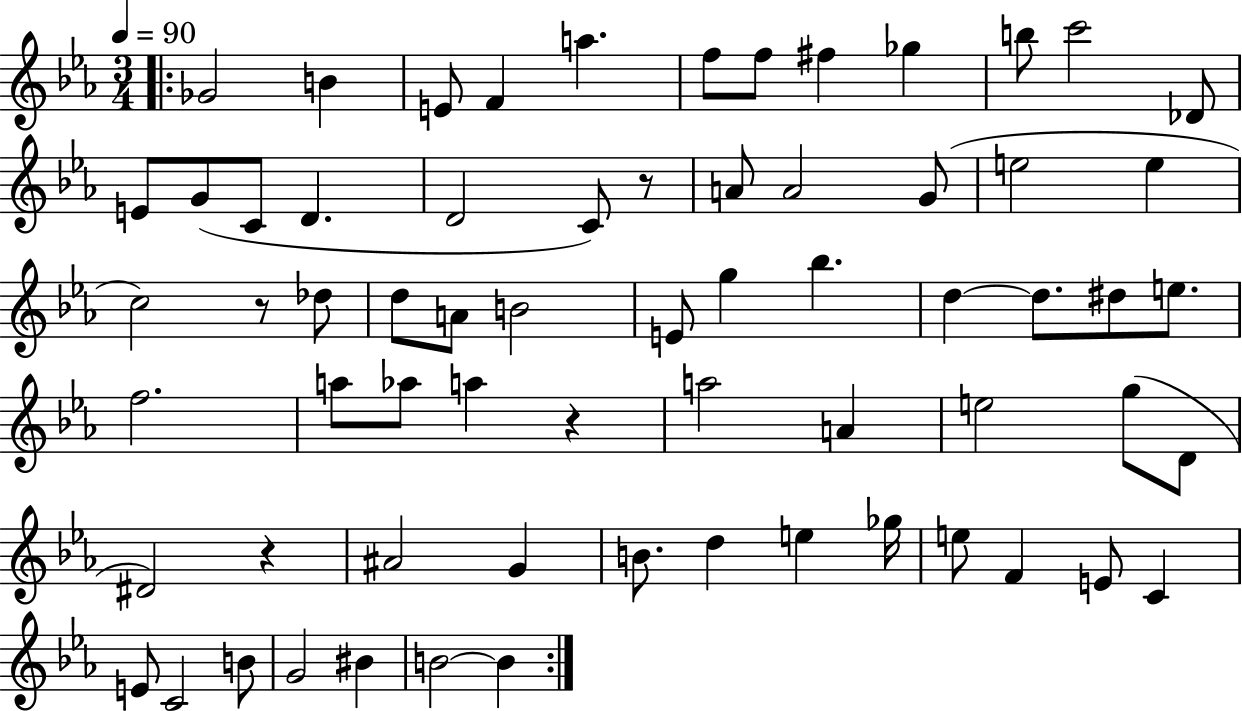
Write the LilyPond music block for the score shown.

{
  \clef treble
  \numericTimeSignature
  \time 3/4
  \key ees \major
  \tempo 4 = 90
  \repeat volta 2 { \bar ".|:" ges'2 b'4 | e'8 f'4 a''4. | f''8 f''8 fis''4 ges''4 | b''8 c'''2 des'8 | \break e'8 g'8( c'8 d'4. | d'2 c'8) r8 | a'8 a'2 g'8( | e''2 e''4 | \break c''2) r8 des''8 | d''8 a'8 b'2 | e'8 g''4 bes''4. | d''4~ d''8. dis''8 e''8. | \break f''2. | a''8 aes''8 a''4 r4 | a''2 a'4 | e''2 g''8( d'8 | \break dis'2) r4 | ais'2 g'4 | b'8. d''4 e''4 ges''16 | e''8 f'4 e'8 c'4 | \break e'8 c'2 b'8 | g'2 bis'4 | b'2~ b'4 | }
}